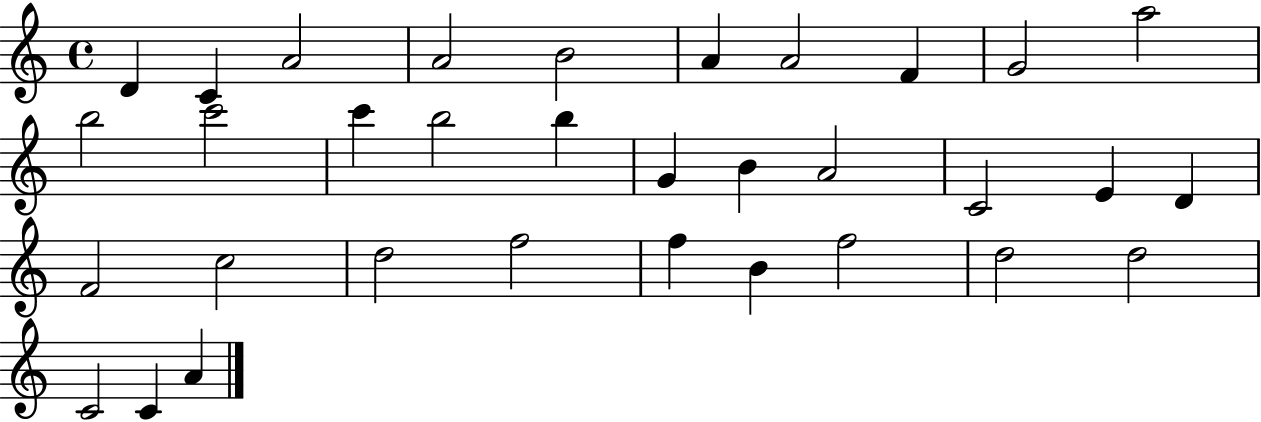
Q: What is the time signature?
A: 4/4